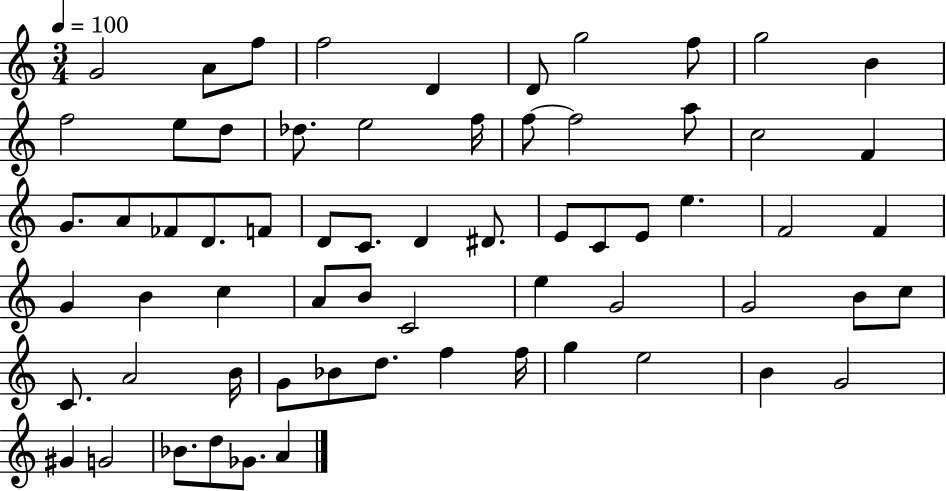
{
  \clef treble
  \numericTimeSignature
  \time 3/4
  \key c \major
  \tempo 4 = 100
  g'2 a'8 f''8 | f''2 d'4 | d'8 g''2 f''8 | g''2 b'4 | \break f''2 e''8 d''8 | des''8. e''2 f''16 | f''8~ f''2 a''8 | c''2 f'4 | \break g'8. a'8 fes'8 d'8. f'8 | d'8 c'8. d'4 dis'8. | e'8 c'8 e'8 e''4. | f'2 f'4 | \break g'4 b'4 c''4 | a'8 b'8 c'2 | e''4 g'2 | g'2 b'8 c''8 | \break c'8. a'2 b'16 | g'8 bes'8 d''8. f''4 f''16 | g''4 e''2 | b'4 g'2 | \break gis'4 g'2 | bes'8. d''8 ges'8. a'4 | \bar "|."
}